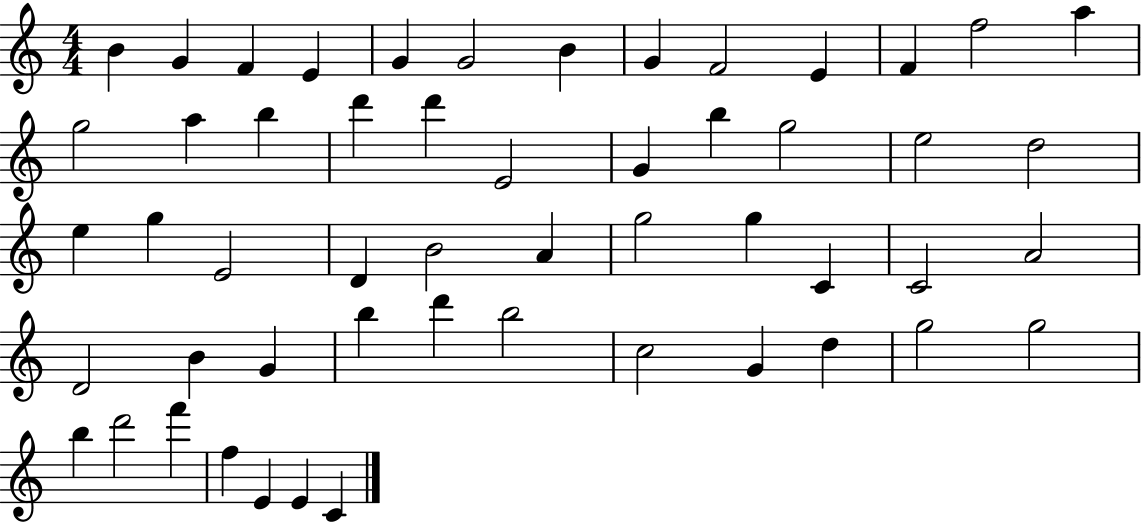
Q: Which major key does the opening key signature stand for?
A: C major